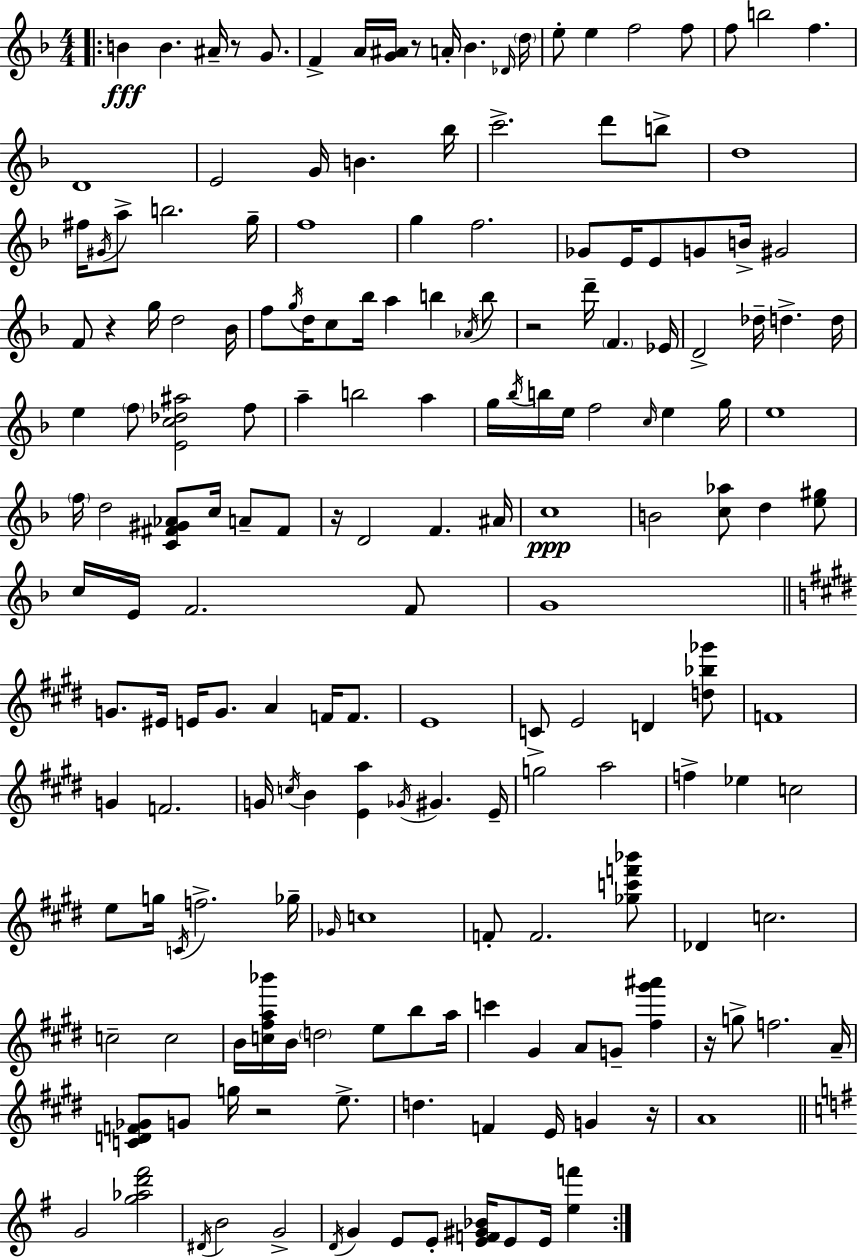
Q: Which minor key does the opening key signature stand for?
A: D minor